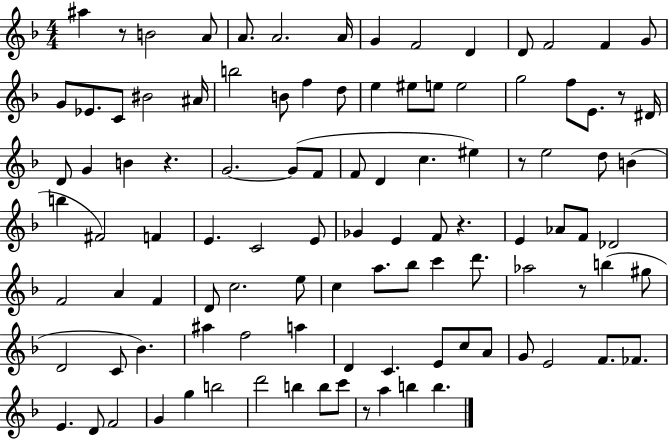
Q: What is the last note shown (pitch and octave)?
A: B5